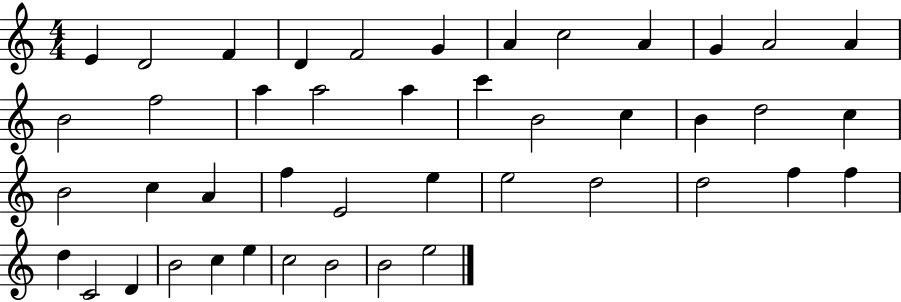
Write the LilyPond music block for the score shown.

{
  \clef treble
  \numericTimeSignature
  \time 4/4
  \key c \major
  e'4 d'2 f'4 | d'4 f'2 g'4 | a'4 c''2 a'4 | g'4 a'2 a'4 | \break b'2 f''2 | a''4 a''2 a''4 | c'''4 b'2 c''4 | b'4 d''2 c''4 | \break b'2 c''4 a'4 | f''4 e'2 e''4 | e''2 d''2 | d''2 f''4 f''4 | \break d''4 c'2 d'4 | b'2 c''4 e''4 | c''2 b'2 | b'2 e''2 | \break \bar "|."
}